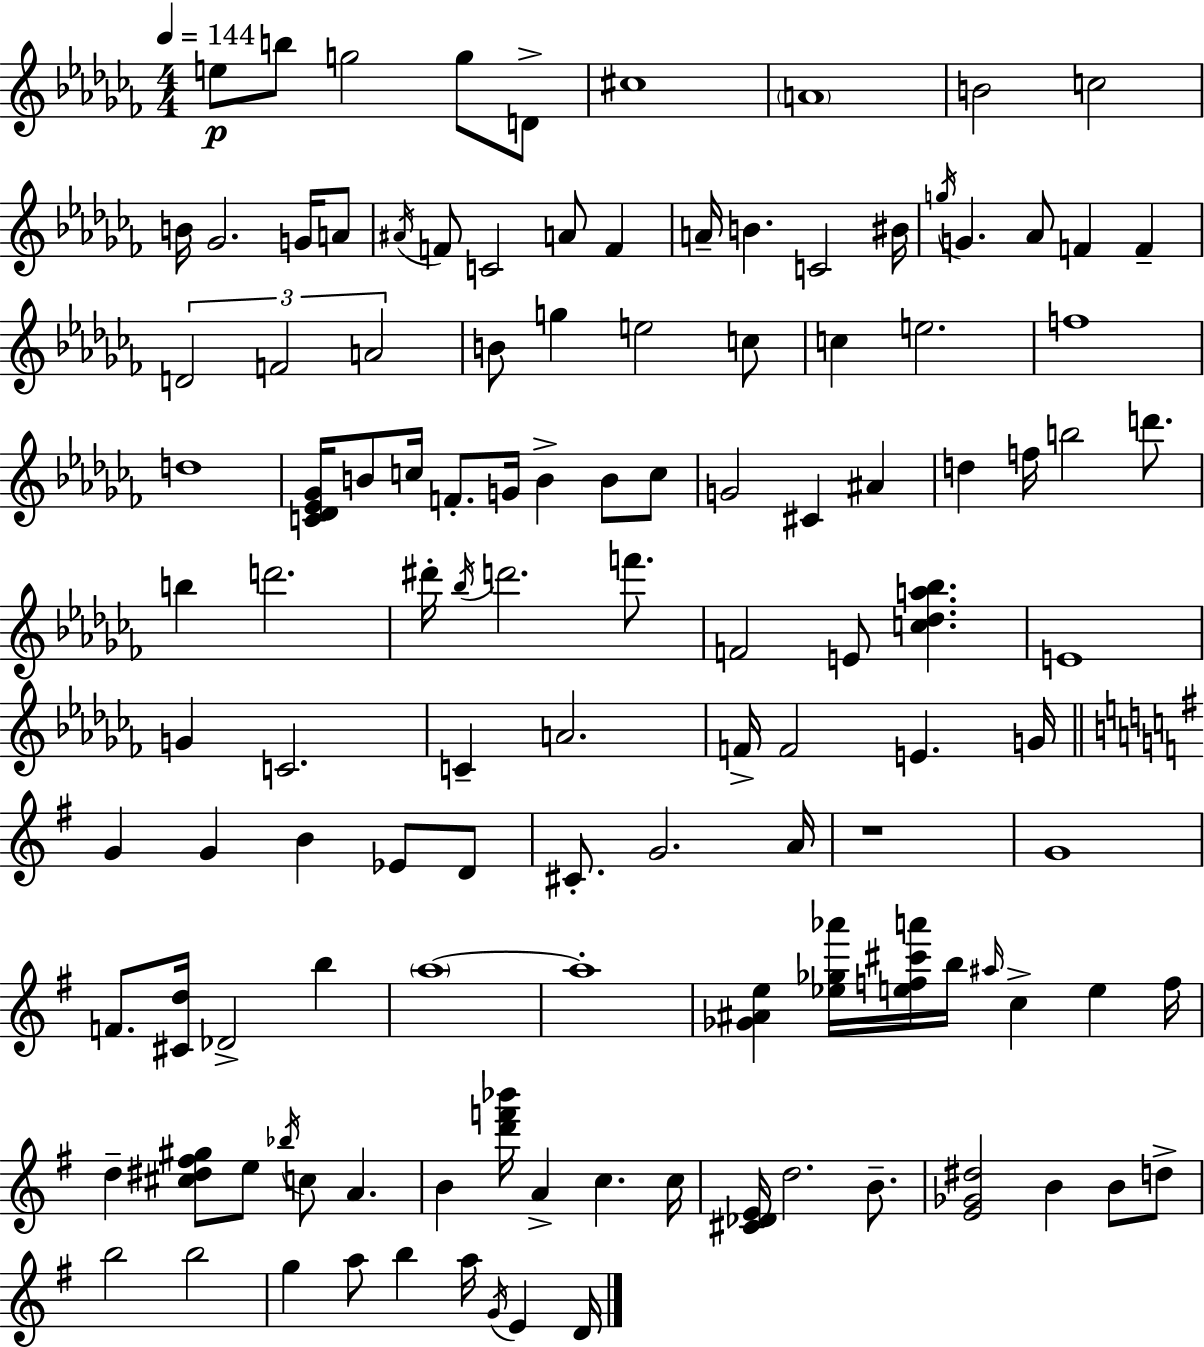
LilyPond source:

{
  \clef treble
  \numericTimeSignature
  \time 4/4
  \key aes \minor
  \tempo 4 = 144
  e''8\p b''8 g''2 g''8 d'8-> | cis''1 | \parenthesize a'1 | b'2 c''2 | \break b'16 ges'2. g'16 a'8 | \acciaccatura { ais'16 } f'8 c'2 a'8 f'4 | a'16-- b'4. c'2 bis'16 | \acciaccatura { g''16 } g'4. aes'8 f'4 f'4-- | \break \tuplet 3/2 { d'2 f'2 a'2 } | b'8 g''4 e''2 c''8 | c''4 e''2. | f''1 | \break d''1 | <c' des' ees' ges'>16 b'8 c''16 f'8.-. g'16 b'4-> b'8 c''8 | g'2 cis'4 ais'4 | d''4 f''16 b''2 d'''8. | \break b''4 d'''2. | dis'''16-. \acciaccatura { bes''16 } d'''2. f'''8. | f'2 e'8 <c'' des'' a'' bes''>4. | e'1 | \break g'4 c'2. | c'4-- a'2. | f'16-> f'2 e'4. g'16 | \bar "||" \break \key g \major g'4 g'4 b'4 ees'8 d'8 | cis'8.-. g'2. a'16 | r1 | g'1 | \break f'8. <cis' d''>16 des'2-> b''4 | \parenthesize a''1~ | a''1-. | <ges' ais' e''>4 <ees'' ges'' aes'''>16 <e'' f'' cis''' a'''>16 b''16 \grace { ais''16 } c''4-> e''4 f''16 | \break d''4-- <cis'' dis'' fis'' gis''>8 e''8 \acciaccatura { bes''16 } c''8 a'4. | b'4 <d''' f''' bes'''>16 a'4-> c''4. c''16 | <cis' des' e'>16 d''2. b'8.-- | <e' ges' dis''>2 b'4 b'8 d''8-> | \break b''2 b''2 | g''4 a''8 b''4 a''16 \acciaccatura { g'16 } e'4 d'16 | \bar "|."
}